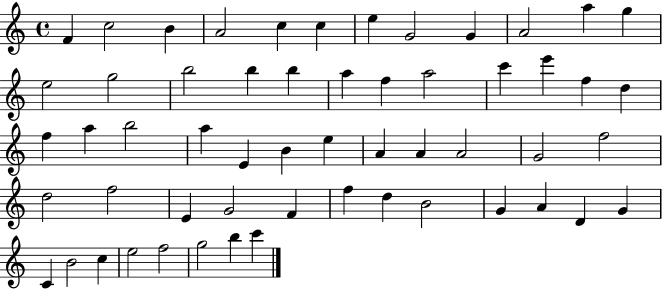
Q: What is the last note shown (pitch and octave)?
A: C6